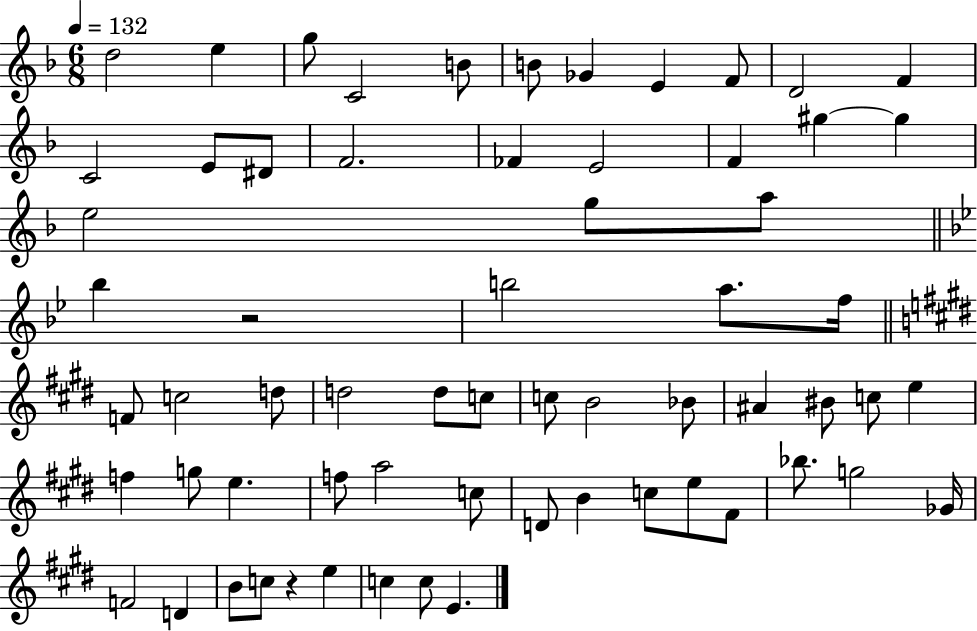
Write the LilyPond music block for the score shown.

{
  \clef treble
  \numericTimeSignature
  \time 6/8
  \key f \major
  \tempo 4 = 132
  d''2 e''4 | g''8 c'2 b'8 | b'8 ges'4 e'4 f'8 | d'2 f'4 | \break c'2 e'8 dis'8 | f'2. | fes'4 e'2 | f'4 gis''4~ gis''4 | \break e''2 g''8 a''8 | \bar "||" \break \key bes \major bes''4 r2 | b''2 a''8. f''16 | \bar "||" \break \key e \major f'8 c''2 d''8 | d''2 d''8 c''8 | c''8 b'2 bes'8 | ais'4 bis'8 c''8 e''4 | \break f''4 g''8 e''4. | f''8 a''2 c''8 | d'8 b'4 c''8 e''8 fis'8 | bes''8. g''2 ges'16 | \break f'2 d'4 | b'8 c''8 r4 e''4 | c''4 c''8 e'4. | \bar "|."
}